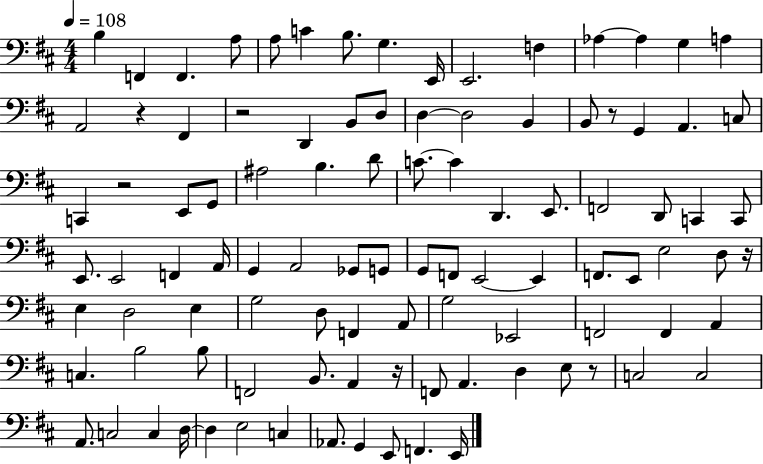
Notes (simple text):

B3/q F2/q F2/q. A3/e A3/e C4/q B3/e. G3/q. E2/s E2/h. F3/q Ab3/q Ab3/q G3/q A3/q A2/h R/q F#2/q R/h D2/q B2/e D3/e D3/q D3/h B2/q B2/e R/e G2/q A2/q. C3/e C2/q R/h E2/e G2/e A#3/h B3/q. D4/e C4/e. C4/q D2/q. E2/e. F2/h D2/e C2/q C2/e E2/e. E2/h F2/q A2/s G2/q A2/h Gb2/e G2/e G2/e F2/e E2/h E2/q F2/e. E2/e E3/h D3/e R/s E3/q D3/h E3/q G3/h D3/e F2/q A2/e G3/h Eb2/h F2/h F2/q A2/q C3/q. B3/h B3/e F2/h B2/e. A2/q R/s F2/e A2/q. D3/q E3/e R/e C3/h C3/h A2/e. C3/h C3/q D3/s D3/q E3/h C3/q Ab2/e. G2/q E2/e F2/q. E2/s